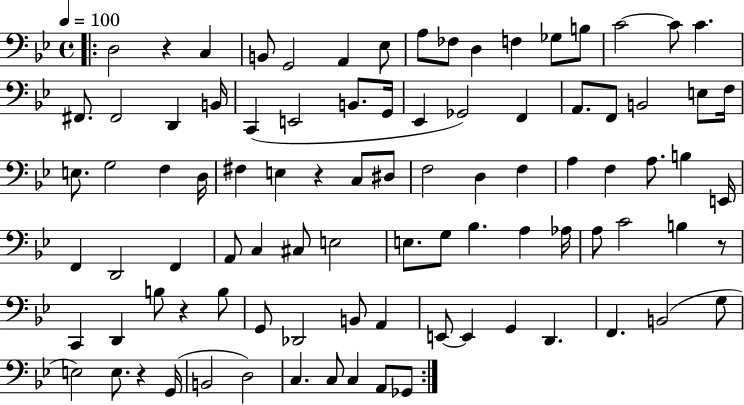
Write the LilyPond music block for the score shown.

{
  \clef bass
  \time 4/4
  \defaultTimeSignature
  \key bes \major
  \tempo 4 = 100
  \repeat volta 2 { \bar ".|:" d2 r4 c4 | b,8 g,2 a,4 ees8 | a8 fes8 d4 f4 ges8 b8 | c'2~ c'8 c'4. | \break fis,8. fis,2 d,4 b,16 | c,4( e,2 b,8. g,16 | ees,4 ges,2) f,4 | a,8. f,8 b,2 e8 f16 | \break e8. g2 f4 d16 | fis4 e4 r4 c8 dis8 | f2 d4 f4 | a4 f4 a8. b4 e,16 | \break f,4 d,2 f,4 | a,8 c4 cis8 e2 | e8. g8 bes4. a4 aes16 | a8 c'2 b4 r8 | \break c,4 d,4 b8 r4 b8 | g,8 des,2 b,8 a,4 | e,8~ e,4 g,4 d,4. | f,4. b,2( g8 | \break e2) e8. r4 g,16( | b,2 d2) | c4. c8 c4 a,8 ges,8 | }
}